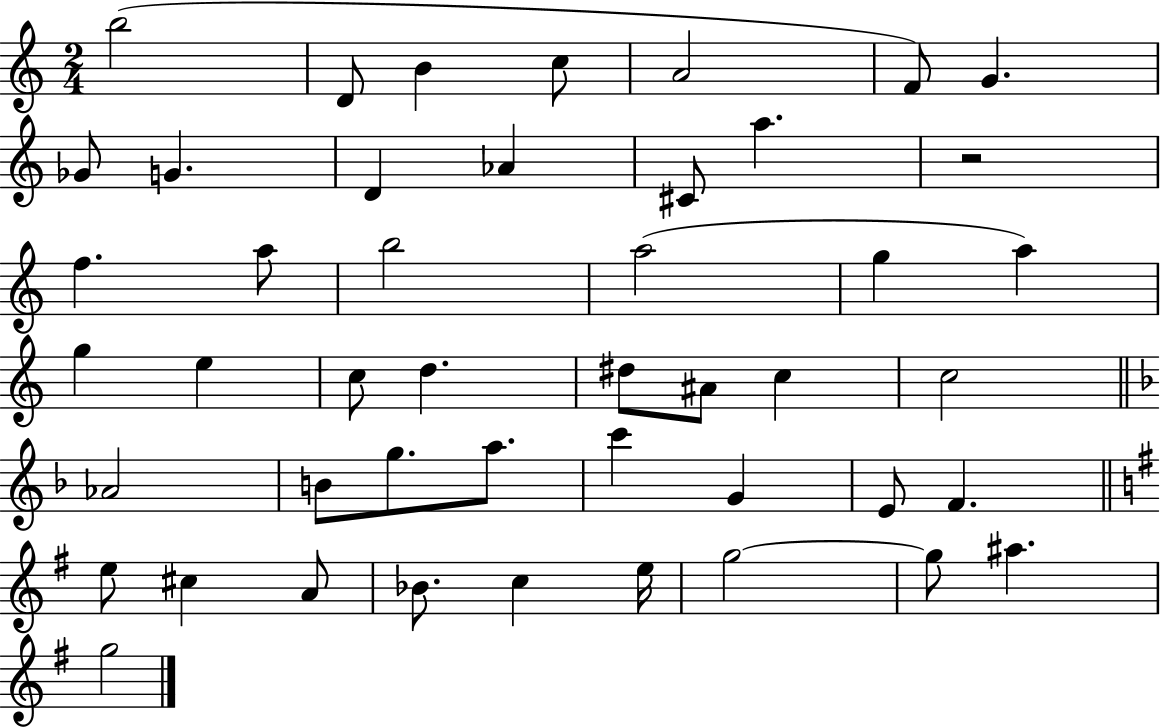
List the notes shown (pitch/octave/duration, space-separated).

B5/h D4/e B4/q C5/e A4/h F4/e G4/q. Gb4/e G4/q. D4/q Ab4/q C#4/e A5/q. R/h F5/q. A5/e B5/h A5/h G5/q A5/q G5/q E5/q C5/e D5/q. D#5/e A#4/e C5/q C5/h Ab4/h B4/e G5/e. A5/e. C6/q G4/q E4/e F4/q. E5/e C#5/q A4/e Bb4/e. C5/q E5/s G5/h G5/e A#5/q. G5/h